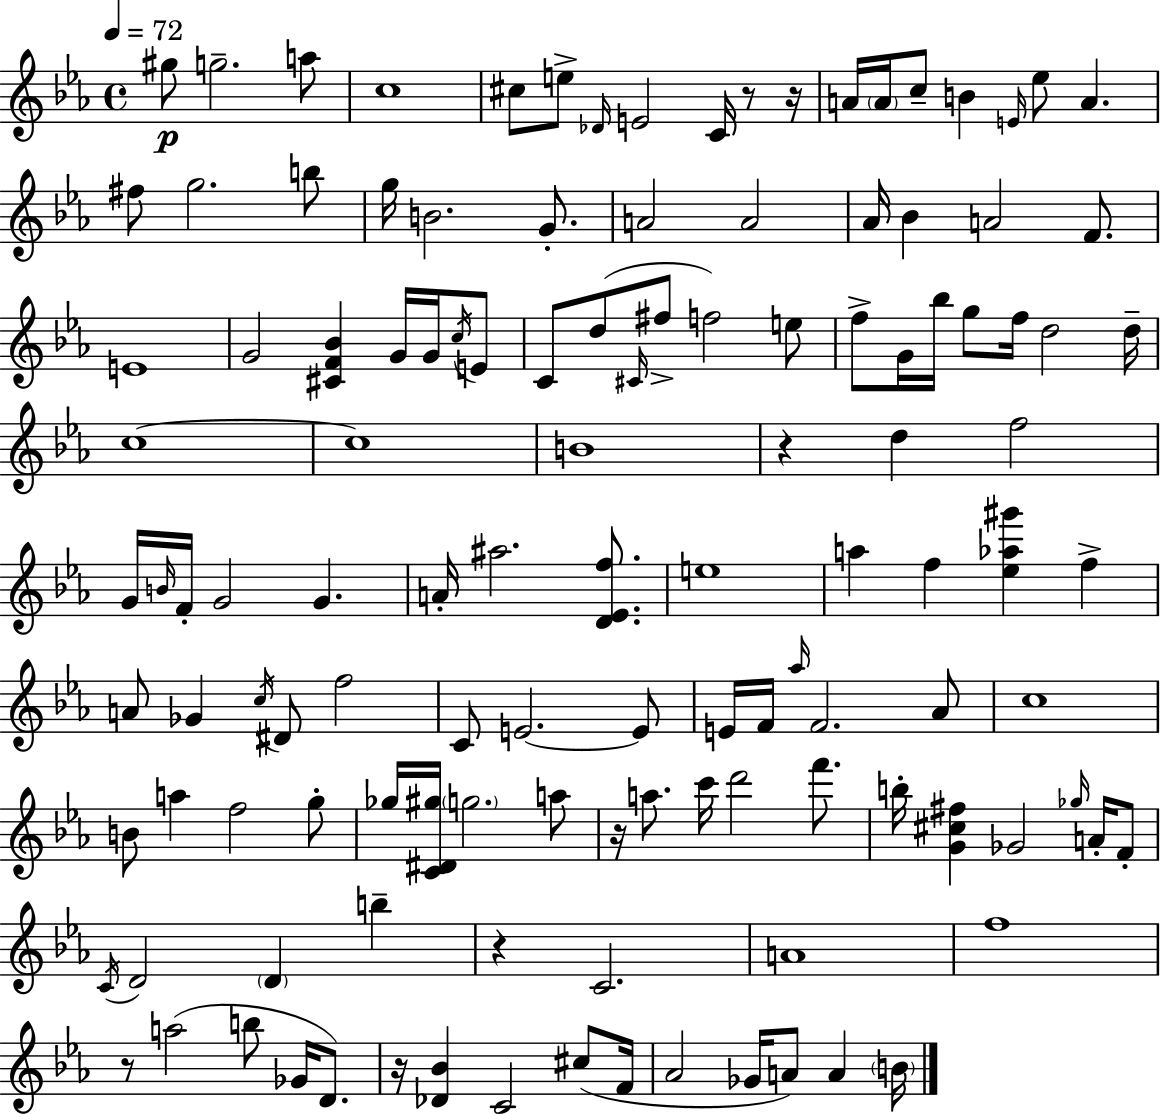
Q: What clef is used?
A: treble